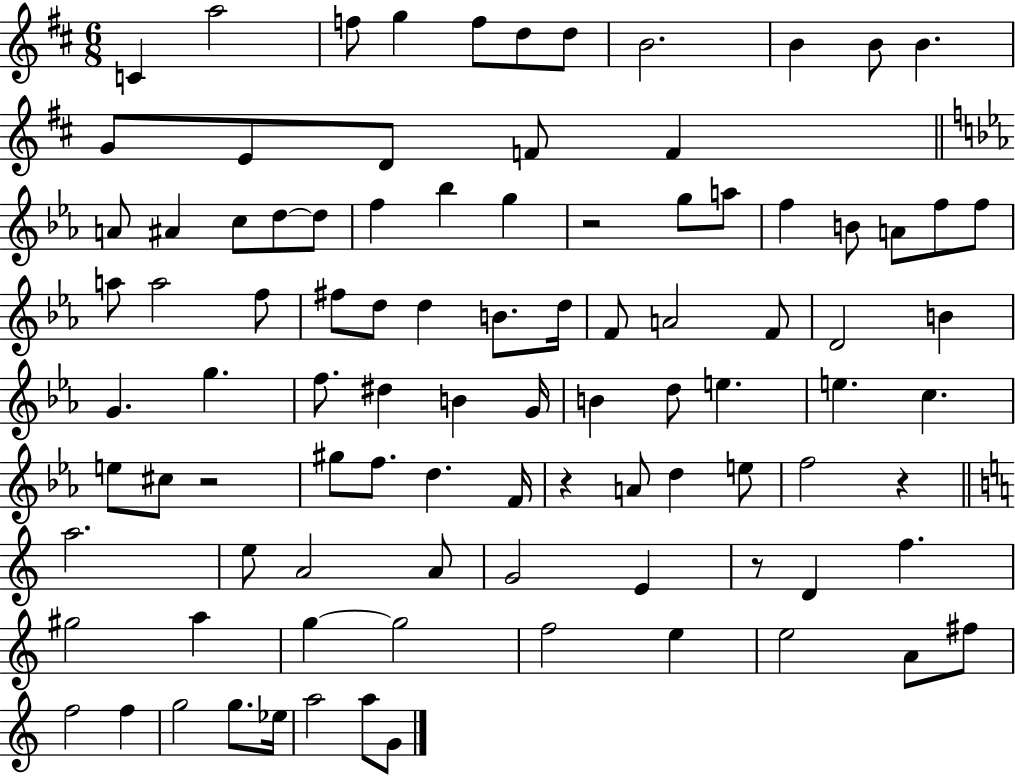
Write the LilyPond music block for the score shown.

{
  \clef treble
  \numericTimeSignature
  \time 6/8
  \key d \major
  c'4 a''2 | f''8 g''4 f''8 d''8 d''8 | b'2. | b'4 b'8 b'4. | \break g'8 e'8 d'8 f'8 f'4 | \bar "||" \break \key c \minor a'8 ais'4 c''8 d''8~ d''8 | f''4 bes''4 g''4 | r2 g''8 a''8 | f''4 b'8 a'8 f''8 f''8 | \break a''8 a''2 f''8 | fis''8 d''8 d''4 b'8. d''16 | f'8 a'2 f'8 | d'2 b'4 | \break g'4. g''4. | f''8. dis''4 b'4 g'16 | b'4 d''8 e''4. | e''4. c''4. | \break e''8 cis''8 r2 | gis''8 f''8. d''4. f'16 | r4 a'8 d''4 e''8 | f''2 r4 | \break \bar "||" \break \key c \major a''2. | e''8 a'2 a'8 | g'2 e'4 | r8 d'4 f''4. | \break gis''2 a''4 | g''4~ g''2 | f''2 e''4 | e''2 a'8 fis''8 | \break f''2 f''4 | g''2 g''8. ees''16 | a''2 a''8 g'8 | \bar "|."
}